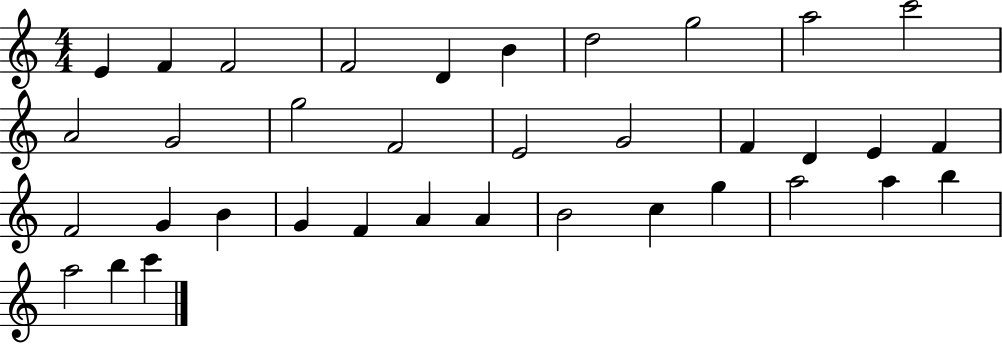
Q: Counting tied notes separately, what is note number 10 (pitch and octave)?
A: C6